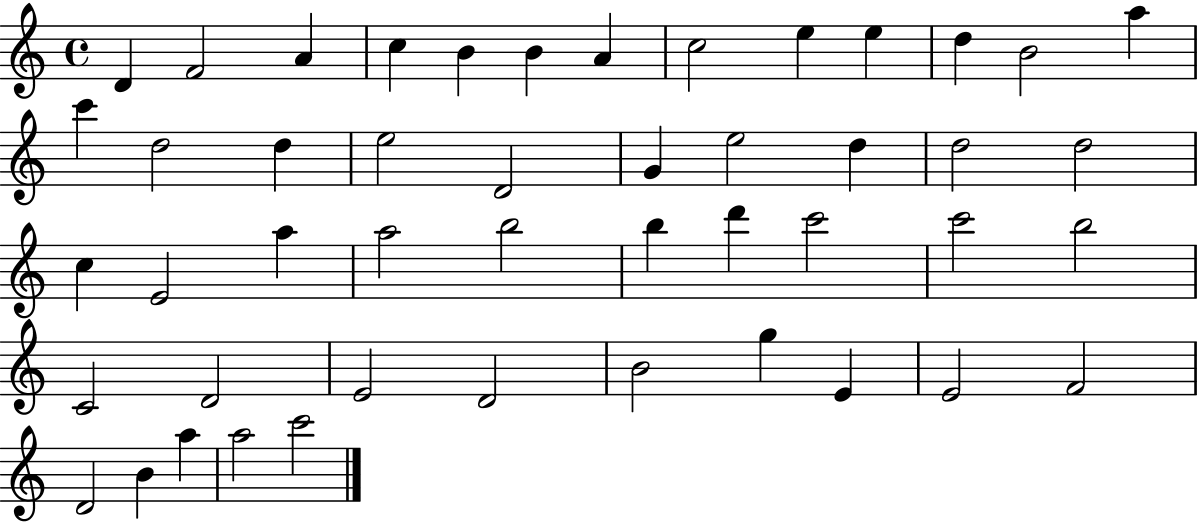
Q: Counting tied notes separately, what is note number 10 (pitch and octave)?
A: E5